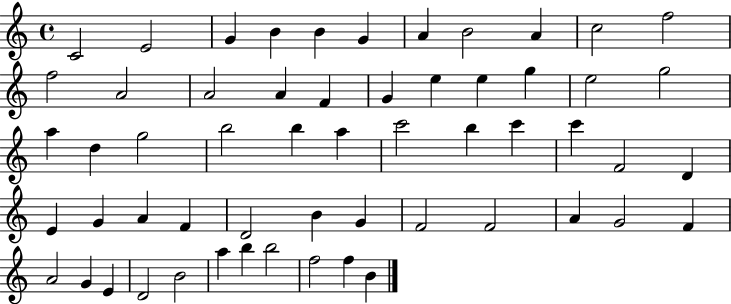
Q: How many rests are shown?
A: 0